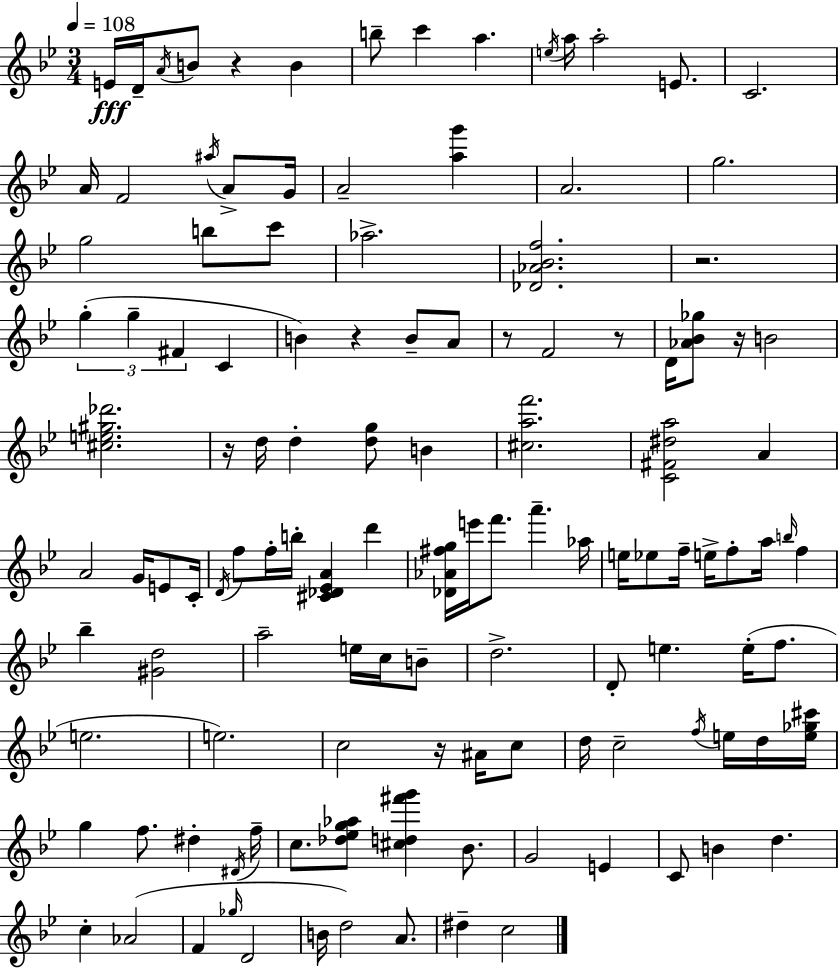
{
  \clef treble
  \numericTimeSignature
  \time 3/4
  \key bes \major
  \tempo 4 = 108
  e'16\fff d'16-- \acciaccatura { a'16 } b'8 r4 b'4 | b''8-- c'''4 a''4. | \acciaccatura { e''16 } a''16 a''2-. e'8. | c'2. | \break a'16 f'2 \acciaccatura { ais''16 } a'8-> g'16 | a'2-- <a'' g'''>4 | a'2. | g''2. | \break g''2 b''8 c'''8 | aes''2.-> | <des' aes' bes' f''>2. | r2. | \break \tuplet 3/2 { g''4-.( g''4-- fis'4 } c'4 | b'4) r4 b'8-- a'8 | r8 f'2 r8 | d'16 <aes' bes' ges''>8 r16 b'2 | \break <cis'' e'' gis'' des'''>2. | r16 d''16 d''4-. <d'' g''>8 b'4 | <cis'' a'' f'''>2. | <c' fis' dis'' a''>2 a'4 | \break a'2 g'16 e'8 c'16-. | \acciaccatura { d'16 } f''8 f''16-. b''16-. <cis' des' ees' a'>4 d'''4 | <des' aes' fis'' g''>16 e'''16 f'''8. a'''4.-- aes''16 | e''16 ees''8 f''16-- e''16-> f''8-. a''16 \grace { b''16 } f''4 | \break bes''4-- <gis' d''>2 | a''2-- e''16 c''16 b'8-- | d''2.-> | d'8-. e''4. e''16-.( f''8. | \break e''2. | e''2.) | c''2 r16 ais'16 c''8 | d''16 c''2-- \acciaccatura { f''16 } e''16 d''16 <e'' ges'' cis'''>16 | \break g''4 f''8. dis''4-. \acciaccatura { dis'16 } f''16-- | c''8. <des'' ees'' g'' aes''>8 <cis'' d'' fis''' g'''>4 bes'8. | g'2 e'4 | c'8 b'4 d''4. | \break c''4-. aes'2( | f'4 \grace { ges''16 } d'2 | b'16 d''2) a'8. | dis''4-- c''2 | \break \bar "|."
}